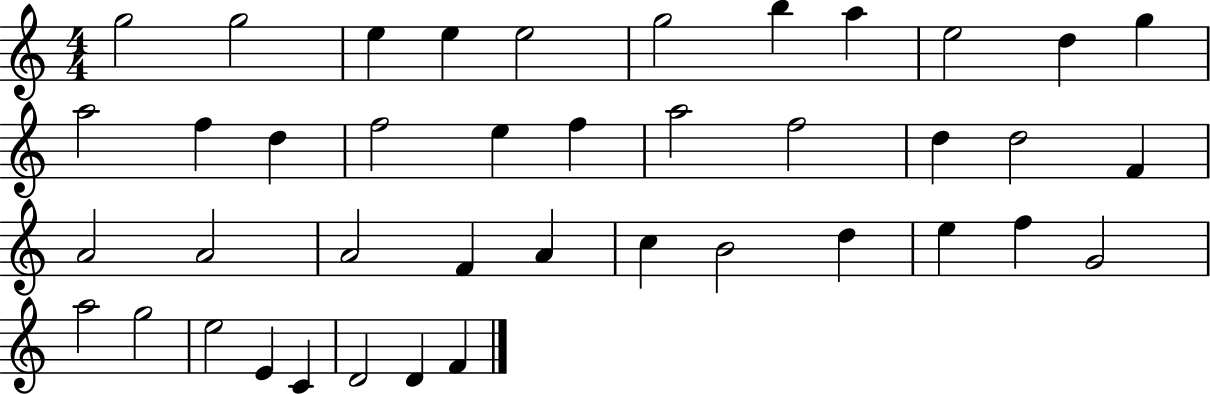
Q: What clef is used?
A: treble